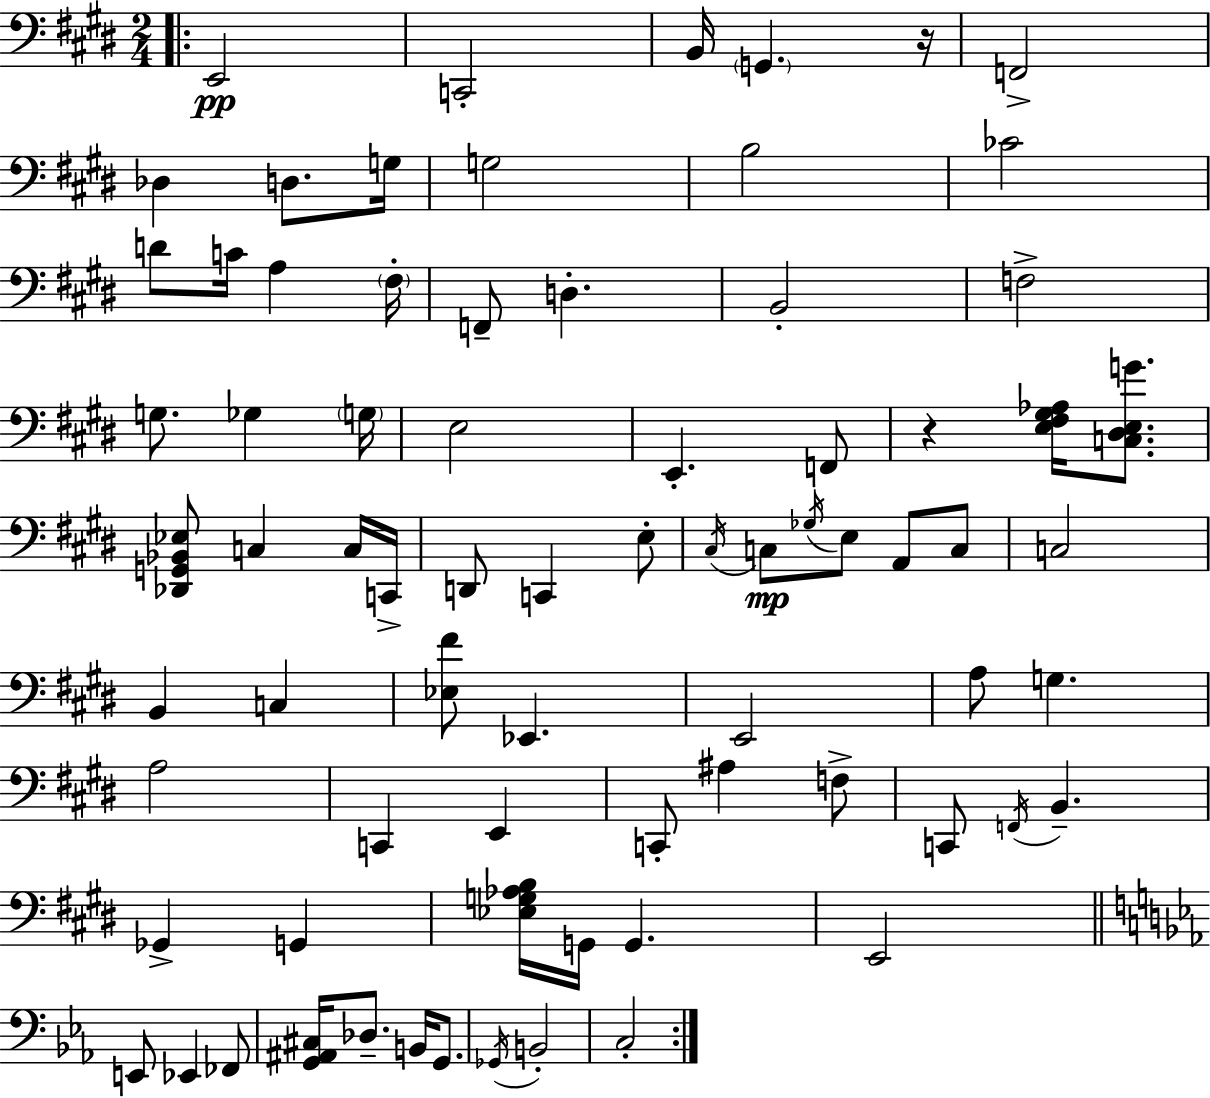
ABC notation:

X:1
T:
M:2/4
L:1/8
K:E clef=bass
|: !pp!E,,4 | .=C,,4 | B,,/2 =G,,3 z/2 | !accent!=F,,4 |
_D,2 =D,3/2 =G,/2 | =G,4 | B,4 | _C4 |
=D =C/2 A,2 .F,/2 | !tenuto!=F,, .=D,3 | .B,,4 | !accent!=F,4 |
=G,3/2 _G,2 =G,/2 | E,4 | .E,,3 =F,, | z2 [E,F,G,_A,]/2 [=C,D,E,=G]3/2 |
[_D,,=G,,_B,,_E,] =C,2 =C,/2 !accent!=C,,/2 | =D,, =C,,2 .E, | {/C,/2} !mp!=C, {/_G,/2} E, A,, =C, | =C,4 |
B,,2 =C,2 | [_E,F] _E,,3 | E,,4 | A, =G,3 |
A,4 | =C,,2 E,,2 | .=C,, ^A,2 !accent!=F, | =C,, {/=F,,/2} !tenuto!B,,3 |
!accent!_G,,2 =G,,2 | [_E,=G,_A,B,]/2 =G,,/2 =G,,3 | E,,4 ||
K:Eb clef=bass
=E,, _E,,2 _F,, | [G,,^A,,^C,]/2 !tenuto!_D,3/2 =B,,/2 G,,3/2 | {/_G,,/2} .=B,,4 | .C,4 :|